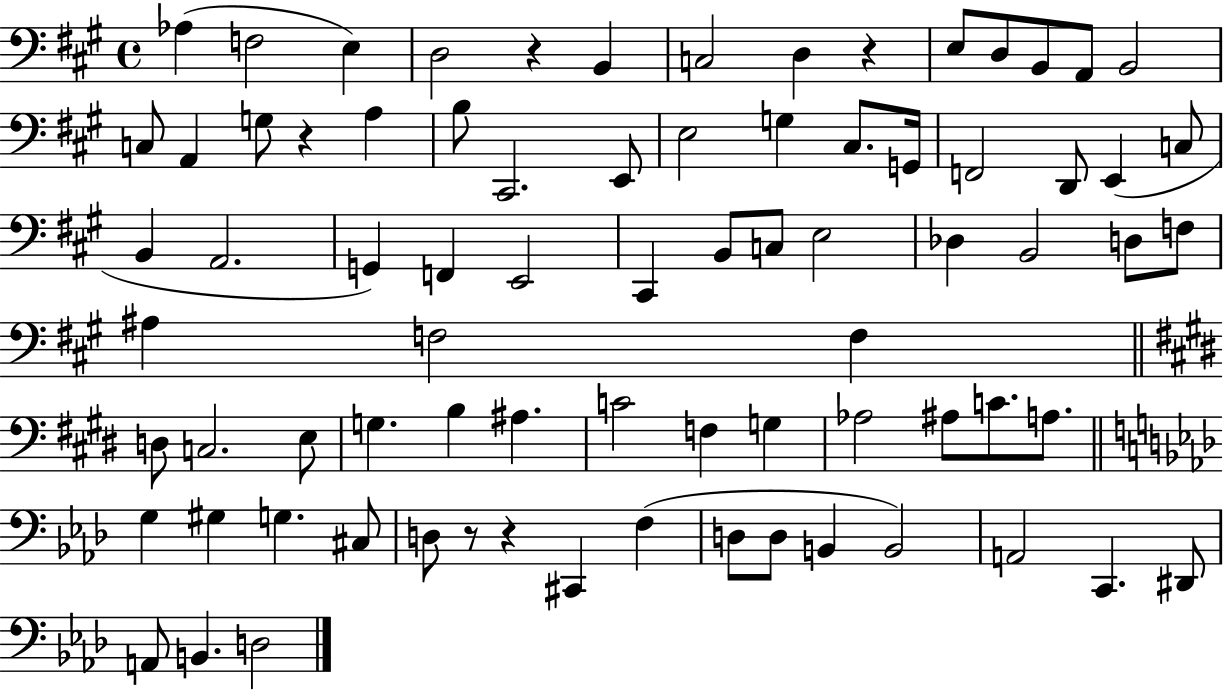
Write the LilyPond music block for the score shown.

{
  \clef bass
  \time 4/4
  \defaultTimeSignature
  \key a \major
  aes4( f2 e4) | d2 r4 b,4 | c2 d4 r4 | e8 d8 b,8 a,8 b,2 | \break c8 a,4 g8 r4 a4 | b8 cis,2. e,8 | e2 g4 cis8. g,16 | f,2 d,8 e,4( c8 | \break b,4 a,2. | g,4) f,4 e,2 | cis,4 b,8 c8 e2 | des4 b,2 d8 f8 | \break ais4 f2 f4 | \bar "||" \break \key e \major d8 c2. e8 | g4. b4 ais4. | c'2 f4 g4 | aes2 ais8 c'8. a8. | \break \bar "||" \break \key f \minor g4 gis4 g4. cis8 | d8 r8 r4 cis,4 f4( | d8 d8 b,4 b,2) | a,2 c,4. dis,8 | \break a,8 b,4. d2 | \bar "|."
}